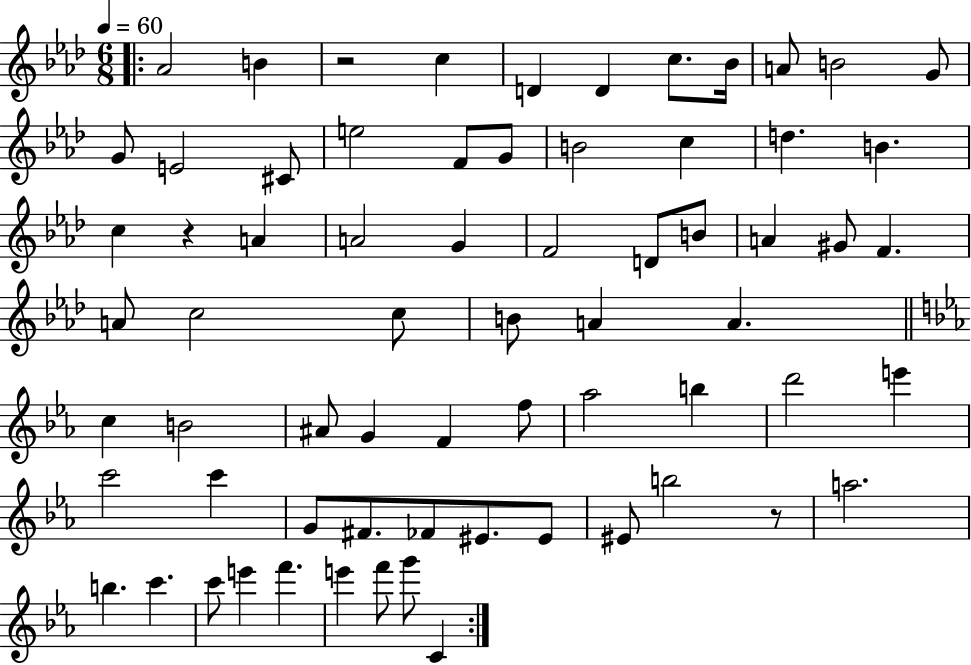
X:1
T:
M:6/8
L:1/8
Q:1/4=60
K:Ab
|: A4 =B2 | z4 c2 | =D2 =D2 c3/2 B/2 | =A =B4 G |
G =E4 ^C | =e4 F G | =B4 c2 | =d3 =B3 |
c2 z2 =A2 | =A4 G2 | F4 =D =B | =A2 ^G F3 |
=A c4 c | =B =A2 =A3 ||
K:Eb
c2 =B4 | ^A G2 F2 f | a4 =b2 | d'4 =e'2 |
c'4 c'2 | G ^F3/2 _F ^E3/2 ^E | ^E =b4 z | =a6 |
=b3 c'3 | c' =e'2 f'3 | =e'2 f' g' C2 :|